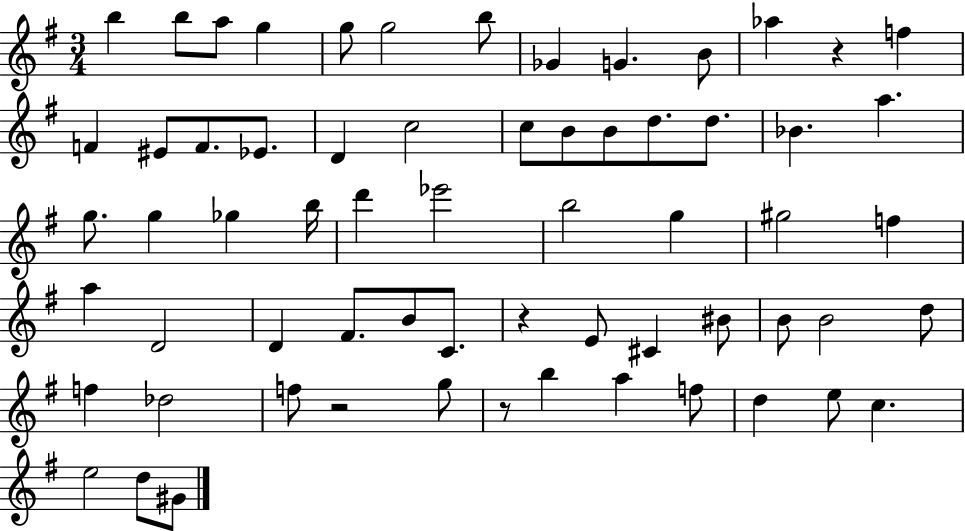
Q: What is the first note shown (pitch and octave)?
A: B5